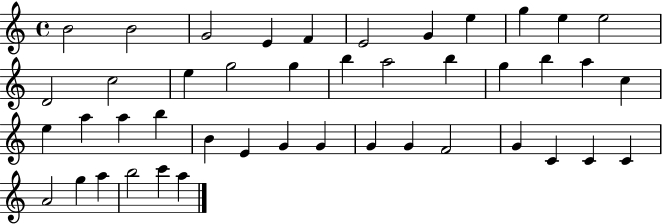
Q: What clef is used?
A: treble